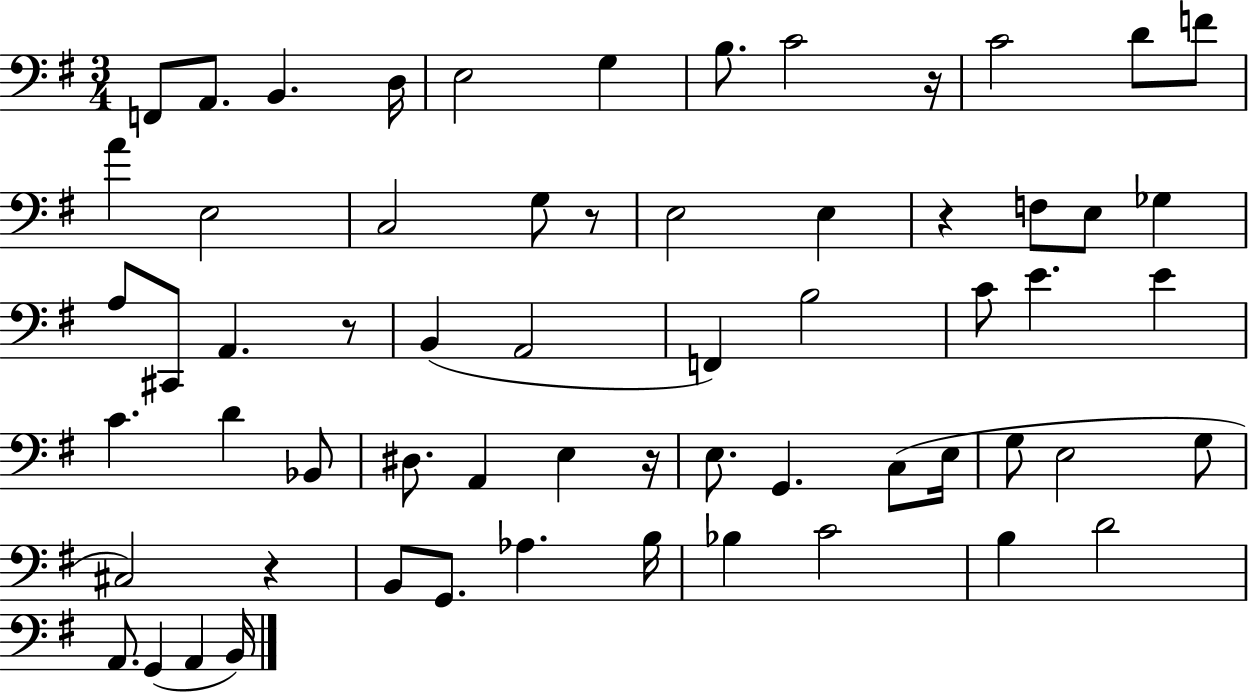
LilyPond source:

{
  \clef bass
  \numericTimeSignature
  \time 3/4
  \key g \major
  f,8 a,8. b,4. d16 | e2 g4 | b8. c'2 r16 | c'2 d'8 f'8 | \break a'4 e2 | c2 g8 r8 | e2 e4 | r4 f8 e8 ges4 | \break a8 cis,8 a,4. r8 | b,4( a,2 | f,4) b2 | c'8 e'4. e'4 | \break c'4. d'4 bes,8 | dis8. a,4 e4 r16 | e8. g,4. c8( e16 | g8 e2 g8 | \break cis2) r4 | b,8 g,8. aes4. b16 | bes4 c'2 | b4 d'2 | \break a,8. g,4( a,4 b,16) | \bar "|."
}